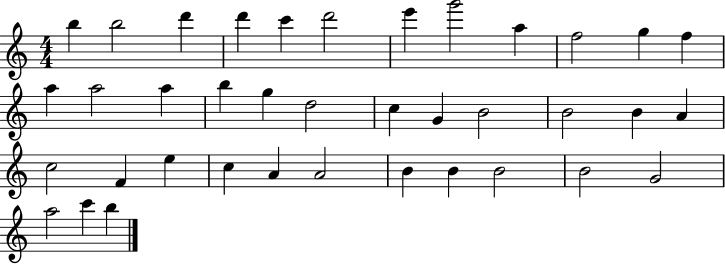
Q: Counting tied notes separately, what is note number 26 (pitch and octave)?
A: F4